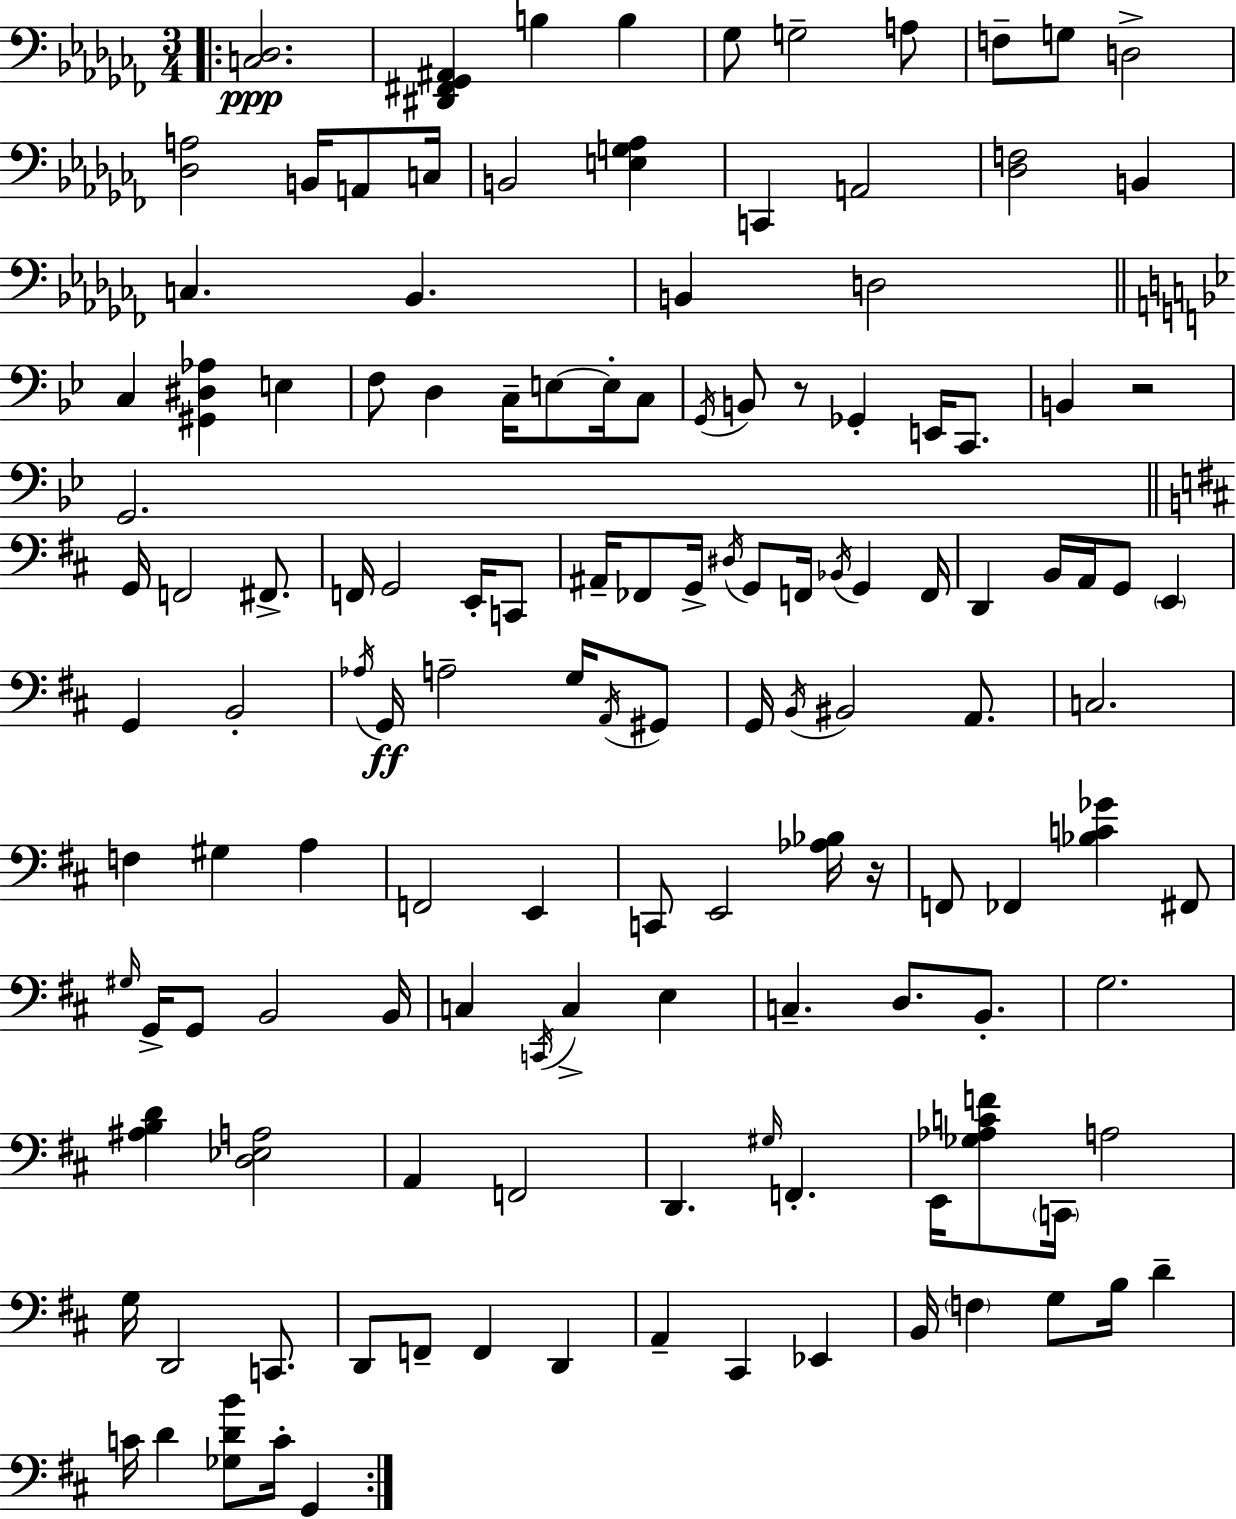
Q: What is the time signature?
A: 3/4